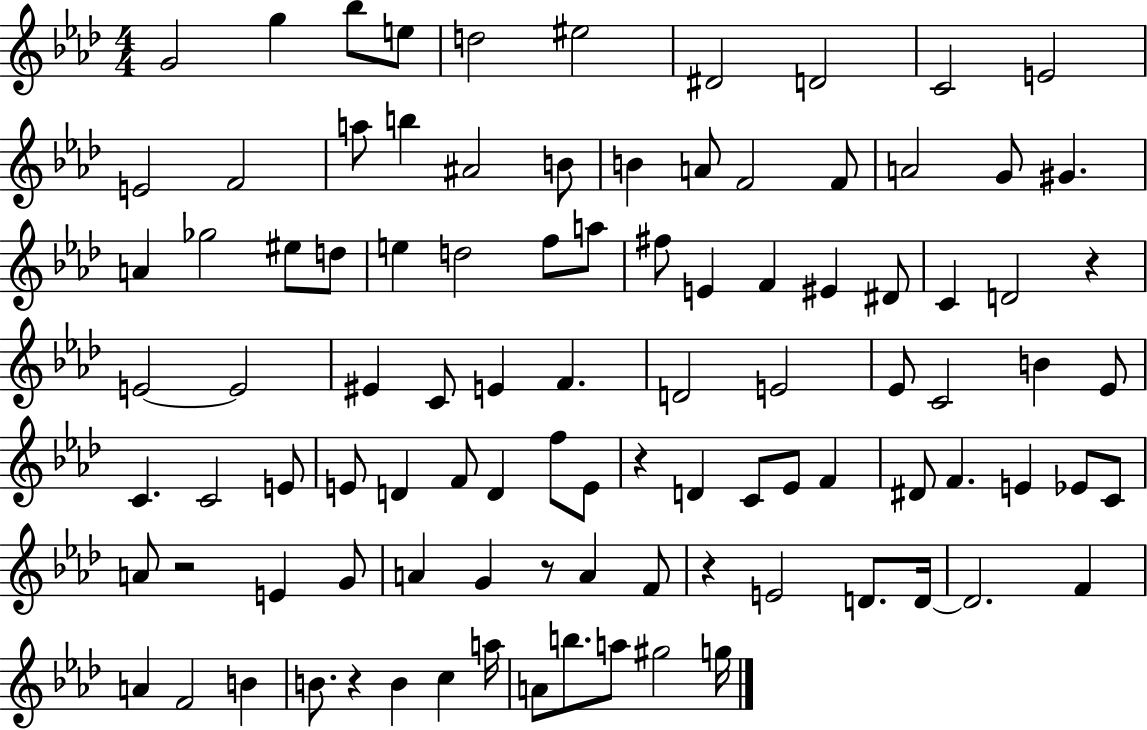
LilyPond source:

{
  \clef treble
  \numericTimeSignature
  \time 4/4
  \key aes \major
  g'2 g''4 bes''8 e''8 | d''2 eis''2 | dis'2 d'2 | c'2 e'2 | \break e'2 f'2 | a''8 b''4 ais'2 b'8 | b'4 a'8 f'2 f'8 | a'2 g'8 gis'4. | \break a'4 ges''2 eis''8 d''8 | e''4 d''2 f''8 a''8 | fis''8 e'4 f'4 eis'4 dis'8 | c'4 d'2 r4 | \break e'2~ e'2 | eis'4 c'8 e'4 f'4. | d'2 e'2 | ees'8 c'2 b'4 ees'8 | \break c'4. c'2 e'8 | e'8 d'4 f'8 d'4 f''8 e'8 | r4 d'4 c'8 ees'8 f'4 | dis'8 f'4. e'4 ees'8 c'8 | \break a'8 r2 e'4 g'8 | a'4 g'4 r8 a'4 f'8 | r4 e'2 d'8. d'16~ | d'2. f'4 | \break a'4 f'2 b'4 | b'8. r4 b'4 c''4 a''16 | a'8 b''8. a''8 gis''2 g''16 | \bar "|."
}